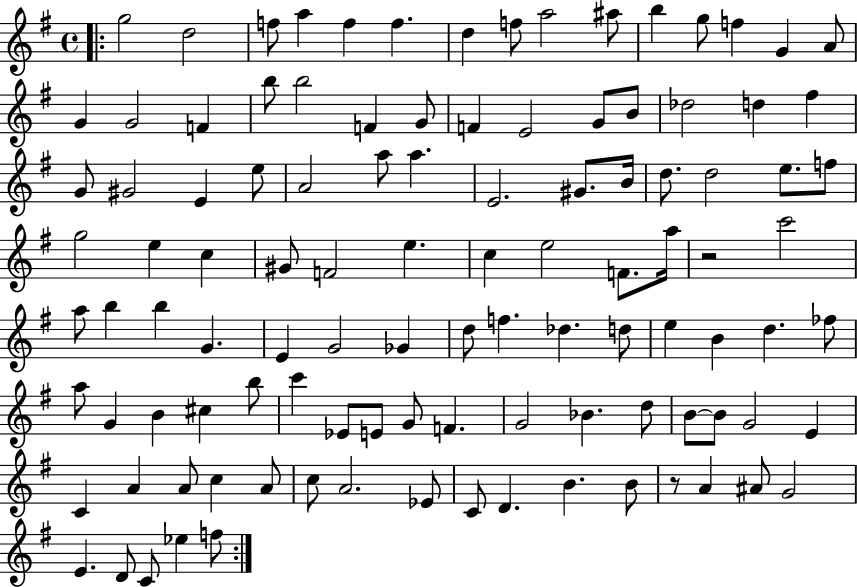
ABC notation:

X:1
T:
M:C
L:1/8
K:G
|: g4 d4 | =f a2 =f2 =f3 | d2 =f a4 ^a | b2 g =f2 G2 A |
G2 G4 =F2 | b b4 =F2 G | =F2 E4 G B | _d4 =d2 f2 |
G ^G4 E2 e | A4 a a3 | E6 ^G3/2 B/2 | d3/2 d4 e3/2 =f |
g4 e2 c2 | ^G =F4 e3 | c2 e4 =F3/2 a/2 | z4 c'4 |
a b2 b2 G3 | E2 G4 _G2 | d =f3 _d3 =d | e2 B2 d3 _f |
a G2 B2 ^c2 b | c'2 _E =E G =F3 | G4 _B3 d | B- B G4 E2 |
C2 A2 A c2 A | c A6 _E | C D3 B3 B | z A2 ^A G4 |
E3 D C _e2 =f :|